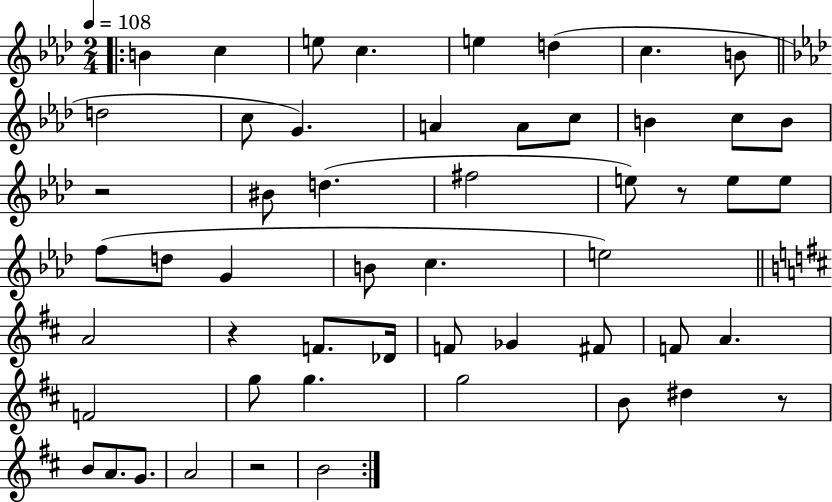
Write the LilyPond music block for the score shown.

{
  \clef treble
  \numericTimeSignature
  \time 2/4
  \key aes \major
  \tempo 4 = 108
  \repeat volta 2 { \bar ".|:" b'4 c''4 | e''8 c''4. | e''4 d''4( | c''4. b'8 | \break \bar "||" \break \key f \minor d''2 | c''8 g'4.) | a'4 a'8 c''8 | b'4 c''8 b'8 | \break r2 | bis'8 d''4.( | fis''2 | e''8) r8 e''8 e''8 | \break f''8( d''8 g'4 | b'8 c''4. | e''2) | \bar "||" \break \key b \minor a'2 | r4 f'8. des'16 | f'8 ges'4 fis'8 | f'8 a'4. | \break f'2 | g''8 g''4. | g''2 | b'8 dis''4 r8 | \break b'8 a'8. g'8. | a'2 | r2 | b'2 | \break }
}